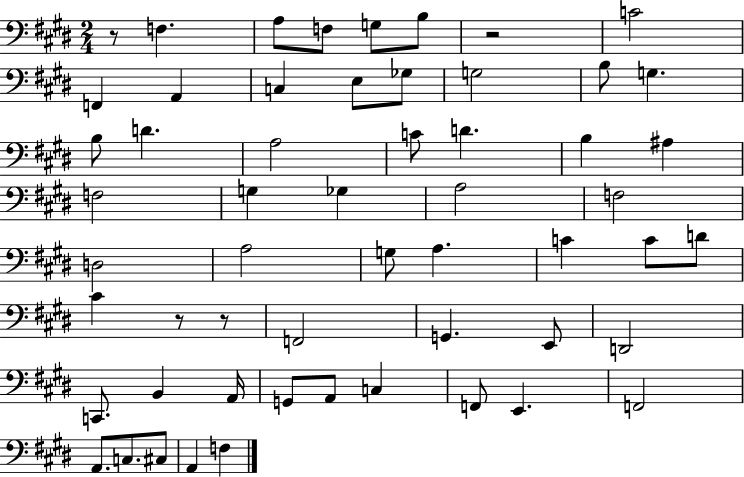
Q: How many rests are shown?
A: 4